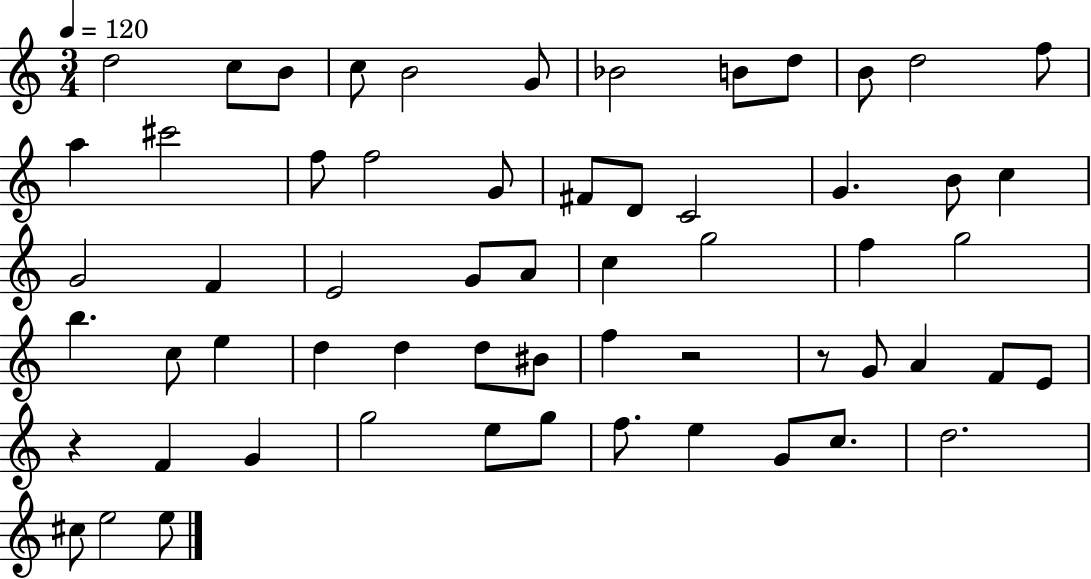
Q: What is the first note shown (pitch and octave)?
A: D5